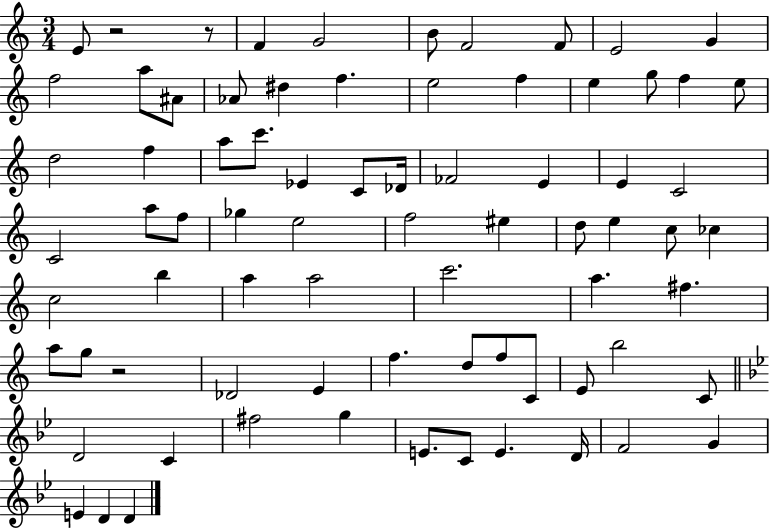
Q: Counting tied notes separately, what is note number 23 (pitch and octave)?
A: A5